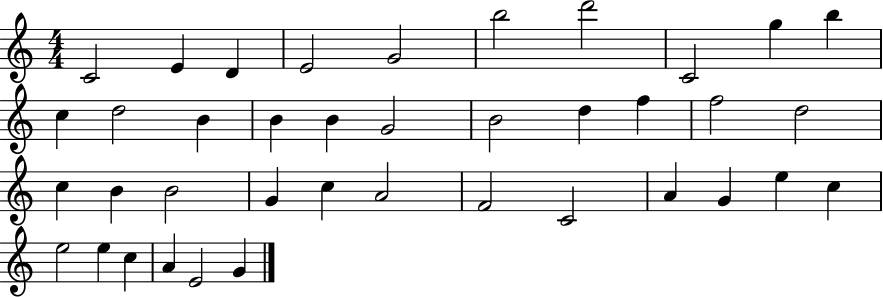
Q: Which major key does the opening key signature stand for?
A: C major